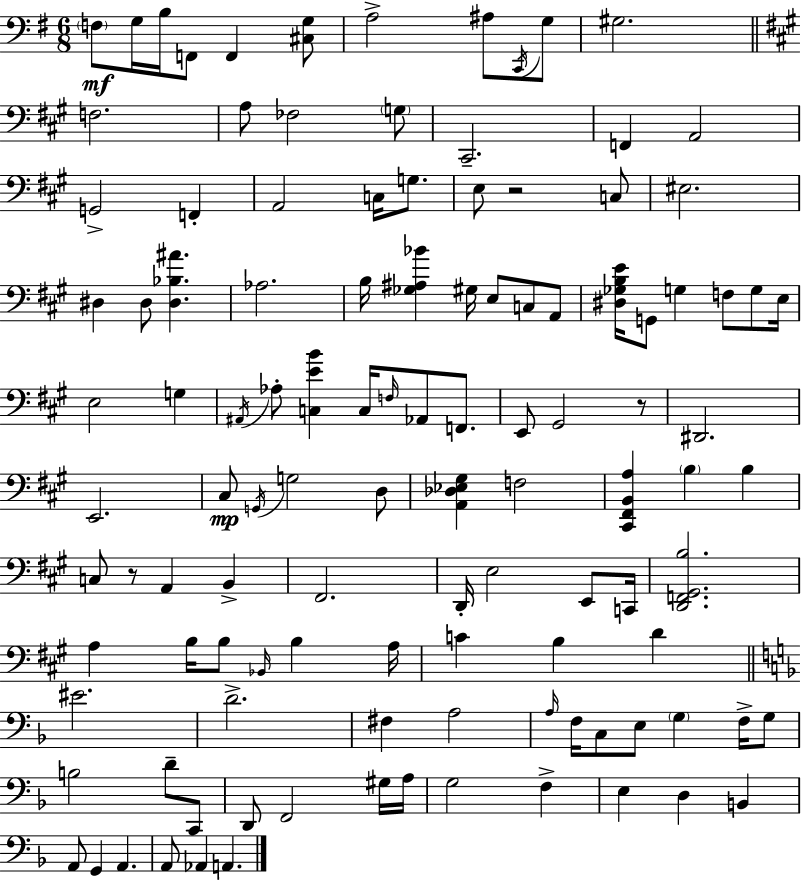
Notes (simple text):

F3/e G3/s B3/s F2/e F2/q [C#3,G3]/e A3/h A#3/e {C2/s} G3/e G#3/h. F3/h. A3/e Fb3/h G3/e C#2/h. F2/q A2/h G2/h F2/q A2/h C3/s G3/e. E3/e R/h C3/e E#3/h. D#3/q D#3/e [D#3,Bb3,A#4]/q. Ab3/h. B3/s [Gb3,A#3,Bb4]/q G#3/s E3/e C3/e A2/e [D#3,Gb3,B3,E4]/s G2/e G3/q F3/e G3/e E3/s E3/h G3/q {A#2/s} Ab3/e [C3,E4,B4]/q C3/s {F3/s} Ab2/e F2/e. E2/e G#2/h R/e D#2/h. E2/h. C#3/e {G2/s} G3/h D3/e [A2,Db3,Eb3,G#3]/q F3/h [C#2,F#2,B2,A3]/q B3/q B3/q C3/e R/e A2/q B2/q F#2/h. D2/s E3/h E2/e C2/s [D2,F2,G#2,B3]/h. A3/q B3/s B3/e {Bb2/s} B3/q A3/s C4/q B3/q D4/q E#4/h. D4/h. F#3/q A3/h {A3/s} F3/s C3/e E3/e G3/q F3/s G3/e B3/h D4/e C2/e D2/e F2/h G#3/s A3/s G3/h F3/q E3/q D3/q B2/q A2/e G2/q A2/q. A2/e Ab2/q A2/q.